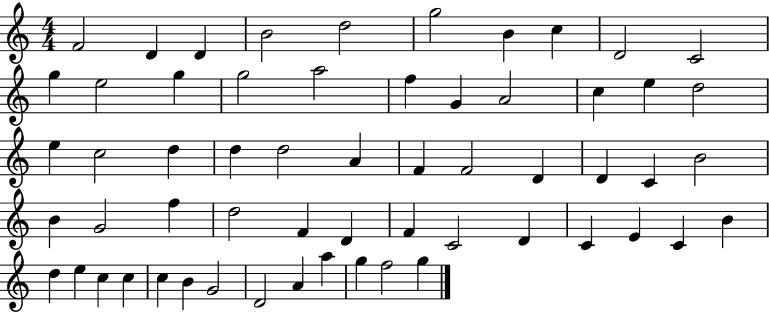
X:1
T:
M:4/4
L:1/8
K:C
F4 D2 D2 | B4 d4 | g4 B2 c2 | D4 C4 |
g2 e4 g2 | g4 a4 | f2 G2 A4 | c2 e2 d4 |
e2 c4 d2 | d2 d4 A2 | F2 F4 D2 | D2 C2 B4 |
B2 G4 f2 | d4 F2 D2 | F2 C4 D2 | C2 E2 C2 B2 |
d2 e2 c2 c2 | c2 B2 G4 | D4 A2 a2 | g2 f4 g2 |]